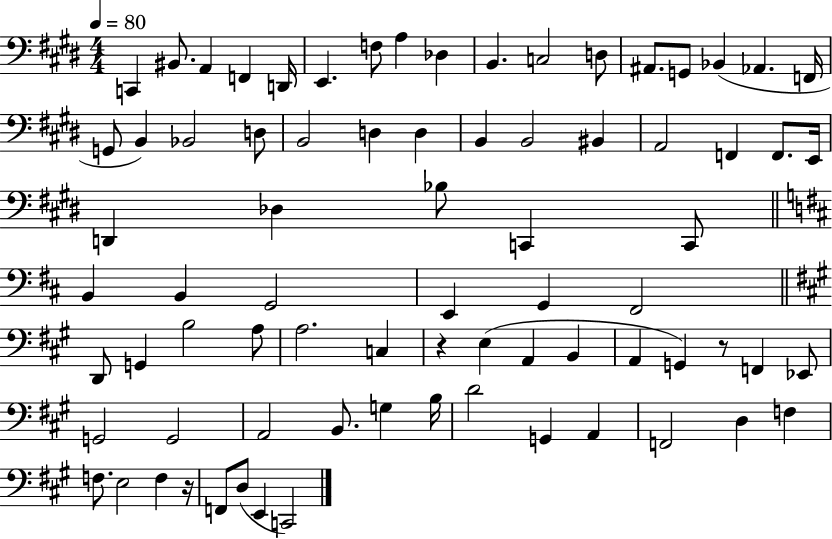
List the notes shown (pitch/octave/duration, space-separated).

C2/q B#2/e. A2/q F2/q D2/s E2/q. F3/e A3/q Db3/q B2/q. C3/h D3/e A#2/e. G2/e Bb2/q Ab2/q. F2/s G2/e B2/q Bb2/h D3/e B2/h D3/q D3/q B2/q B2/h B#2/q A2/h F2/q F2/e. E2/s D2/q Db3/q Bb3/e C2/q C2/e B2/q B2/q G2/h E2/q G2/q F#2/h D2/e G2/q B3/h A3/e A3/h. C3/q R/q E3/q A2/q B2/q A2/q G2/q R/e F2/q Eb2/e G2/h G2/h A2/h B2/e. G3/q B3/s D4/h G2/q A2/q F2/h D3/q F3/q F3/e. E3/h F3/q R/s F2/e D3/e E2/q C2/h